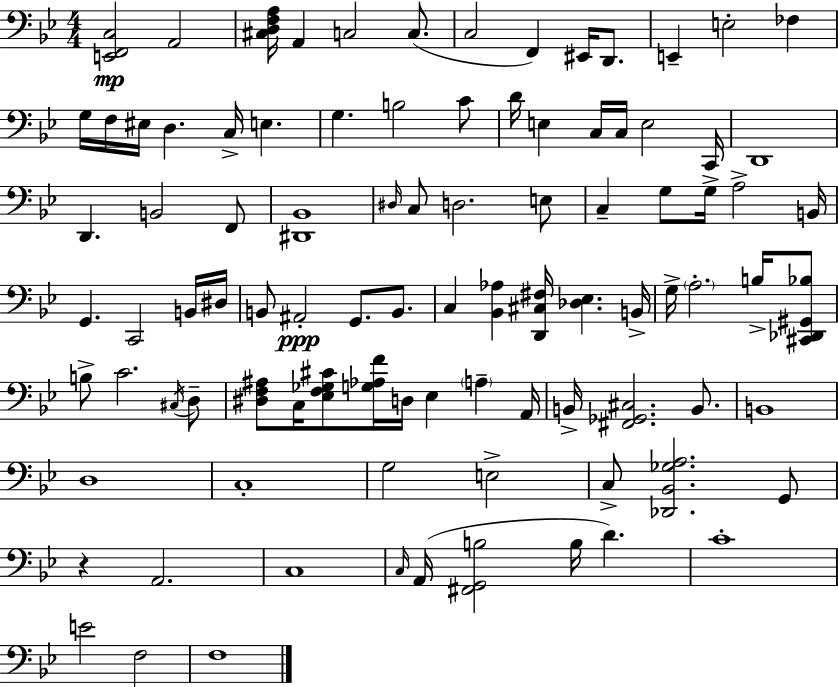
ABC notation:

X:1
T:
M:4/4
L:1/8
K:Gm clef=bass
!mp![=E,,F,,C,]4 A,,4 | [^C,D,F,A,]/2 A,,2 =C,4 (=C,3/2 | C,4 F,,2) ^E,,/2 D,,3/2 | !tenuto!=E,,2 .=E,4 _F,2 |
G,/2 F,/2 ^E,/2 D,3 !accent!C,/2 =E,3 | G,3 =B,4 C | D/2 =E,2 C,/2 C,/2 =E,4 C,,/2 | D,,8 |
D,,3 =B,,4 F,, | [^D,,B,,]8 | {^D,/2} C, =D,6 =E, | !tenuto!C,2 G, !accent!G,/2 !accent!A,4 =B,,/2 |
G,,3 C,,4 =B,,/2 ^D,/2 | =B,, !ppp!.^A,,4 G,,3/2 =B,,3/2 | C,2 [B,,_A,]2 [D,,^C,^F,]/2 [_D,E,]3 !accent!=B,,/2 | !accent!G,/2 .A,6 !accent!=B,/2 [^C,,_D,,^G,,_B,] |
!accent!=B, C6 {/^C,/2} !tenuto!D, | [^D,F,^A,] C,/2 [E,F,_G,^C] [=G,_A,F]/2 =D,/2 E,2 !tenuto!=A,2 =A,,/2 | !accent!=B,,/2 [^F,,_G,,^C,]6 =B,,3/2 | =B,,8 |
D,8 | .C,8 | G,4 !accent!=E,4 | !accent!C, [_D,,B,,_G,A,]6 =G,, |
z2 A,,6 | C,8 | {C,/2} (A,,/2 [^F,,G,,=B,]4 =B,/2 D3) | .C8 |
=E4 F,4 | F,8 |]